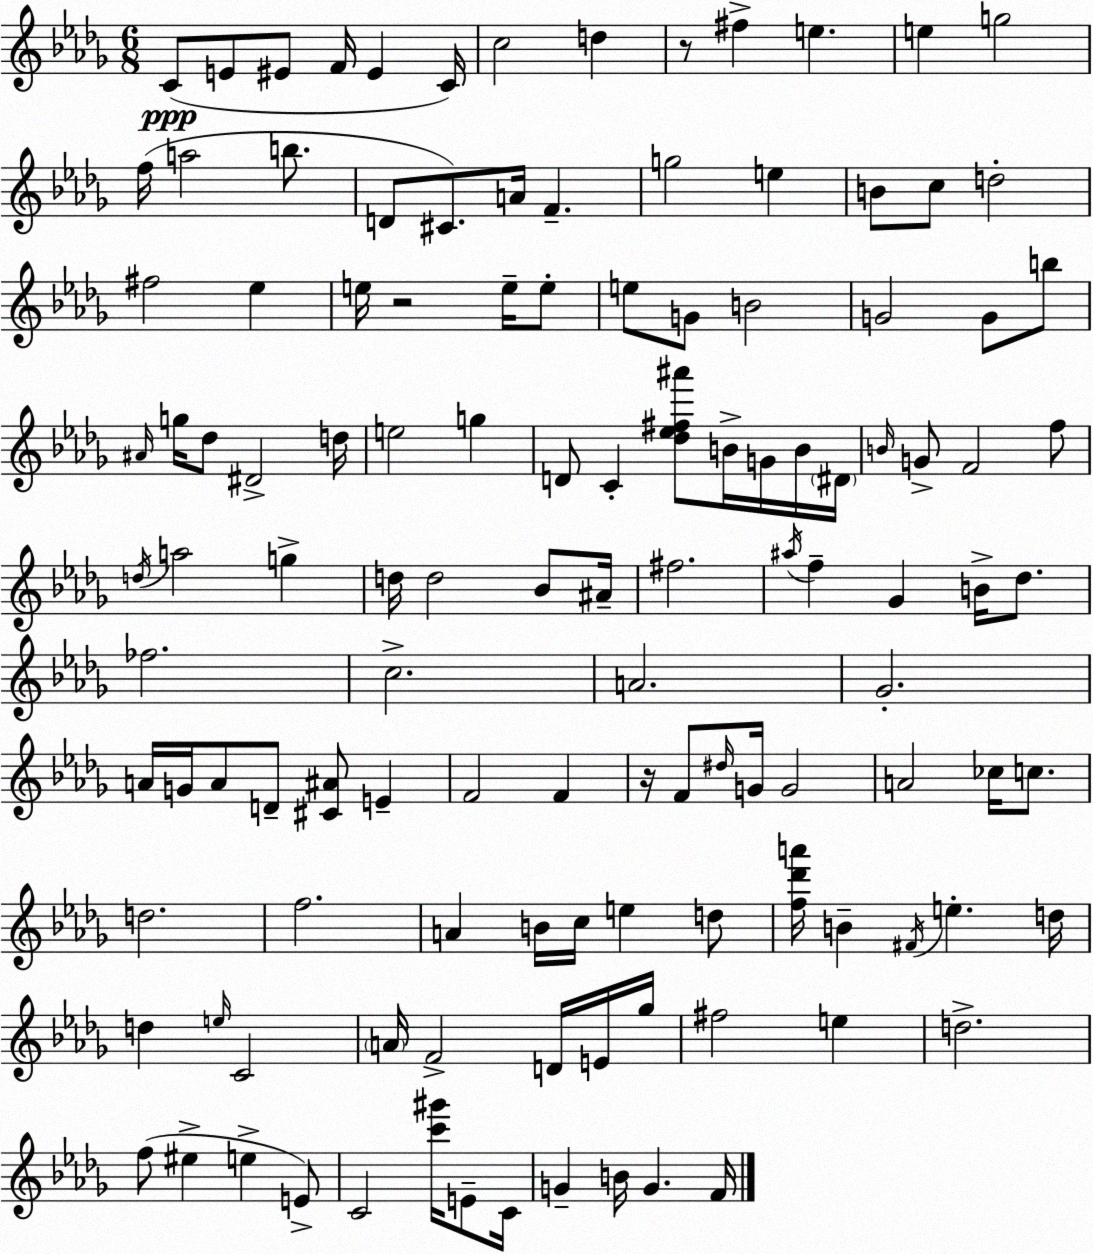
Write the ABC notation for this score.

X:1
T:
M:6/8
L:1/8
K:Bbm
(!ppp!C =E ^E F/2 ^E2 C/2) | c4 =d2 | z !accent!^f2 =e3 | =e2 =g4 |
(f/2 =a4 =b3/2 | =D ^C3/2) =A/2 !tenuto!F3 | =g4 =e2 | =B c .=d4 |
^f4 e2 | =e/2 z4 !tenuto!=e/2 .=e | =e =G =B4 | =G4 =G =b |
{^A/2} =g/2 d !accent!^D4 =d/2 | =e4 =g2 | =D .C2 [_de^f^a'] !accent!=B/2 =G/2 =B/2 ^D/2 | {=B/2} !accent!=G F4 f |
{/=d/2} =a4 !accent!=g2 | =d/2 =d4 B !tenuto!^A/2 | ^f6 | {/^a/2} !tenuto!f2 G2 !accent!=B/2 d3/2 |
_f6 | !accent!c6 | =A6 | .G6 |
=A/2 =G/2 =A !tenuto!=D [^C^A] !tenuto!=E2 | F4 F2 | z/2 F {^d/2} =G/2 =G4 | =A4 _c/2 =c3/2 |
=d6 | f6 | =A2 =B/2 c/2 =e2 =d | [fd'=a']/2 !tenuto!=B2 {/^F/2} .=e3 =d/2 |
=d2 {=e/2} C4 | =A/2 !accent!F4 =D/2 =E/2 g/2 | ^f4 =e2 | !accent!=d6 |
(f !accent!^e2 !accent!=e2 !accent!=E) | C4 [c'^g']/2 !tenuto!=E C/2 | !tenuto!=G2 =B/2 =G3 F/2 |]